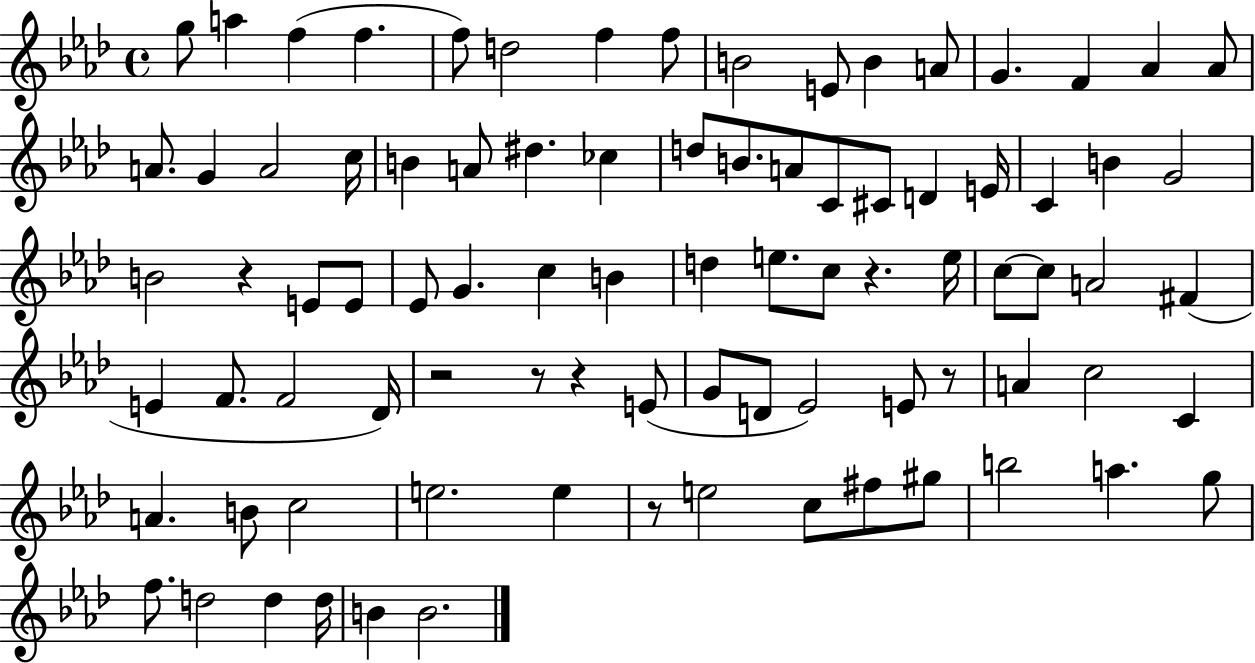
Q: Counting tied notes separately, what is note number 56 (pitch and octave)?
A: D4